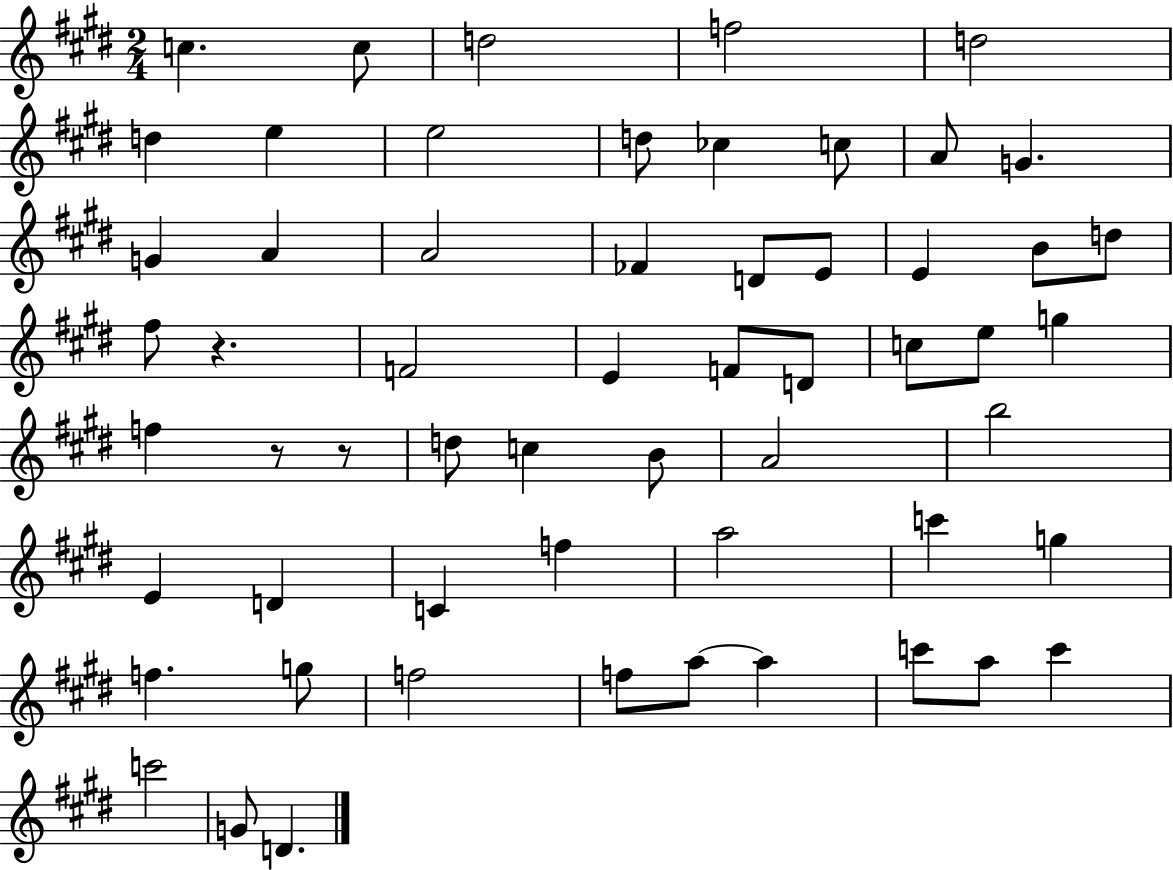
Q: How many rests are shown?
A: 3